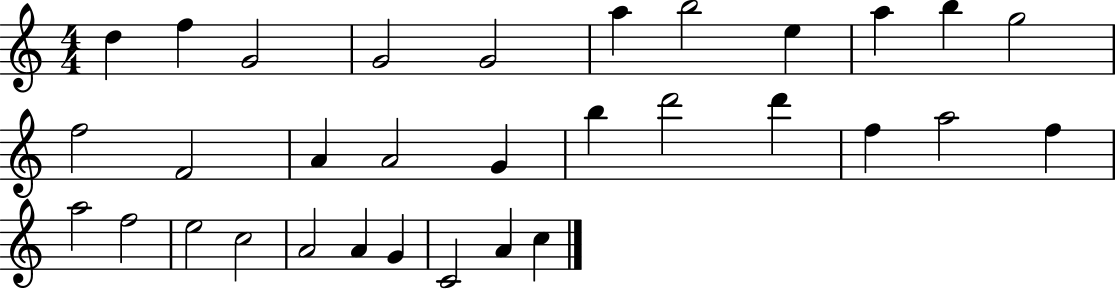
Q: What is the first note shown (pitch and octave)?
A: D5